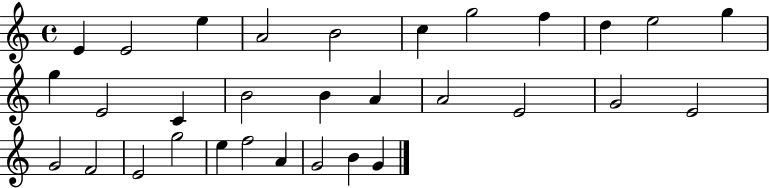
{
  \clef treble
  \time 4/4
  \defaultTimeSignature
  \key c \major
  e'4 e'2 e''4 | a'2 b'2 | c''4 g''2 f''4 | d''4 e''2 g''4 | \break g''4 e'2 c'4 | b'2 b'4 a'4 | a'2 e'2 | g'2 e'2 | \break g'2 f'2 | e'2 g''2 | e''4 f''2 a'4 | g'2 b'4 g'4 | \break \bar "|."
}